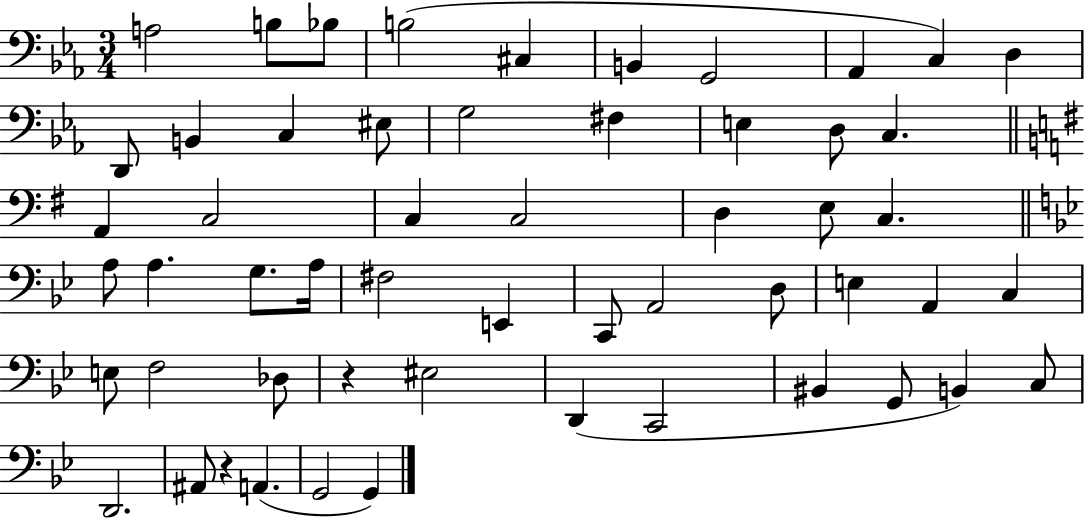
A3/h B3/e Bb3/e B3/h C#3/q B2/q G2/h Ab2/q C3/q D3/q D2/e B2/q C3/q E#3/e G3/h F#3/q E3/q D3/e C3/q. A2/q C3/h C3/q C3/h D3/q E3/e C3/q. A3/e A3/q. G3/e. A3/s F#3/h E2/q C2/e A2/h D3/e E3/q A2/q C3/q E3/e F3/h Db3/e R/q E#3/h D2/q C2/h B#2/q G2/e B2/q C3/e D2/h. A#2/e R/q A2/q. G2/h G2/q